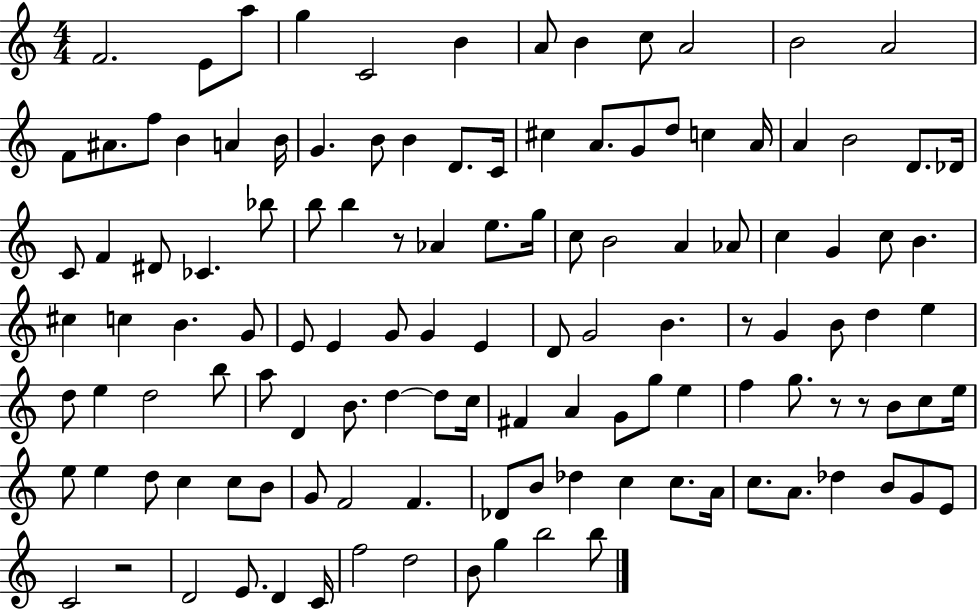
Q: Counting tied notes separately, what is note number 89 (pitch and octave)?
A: E5